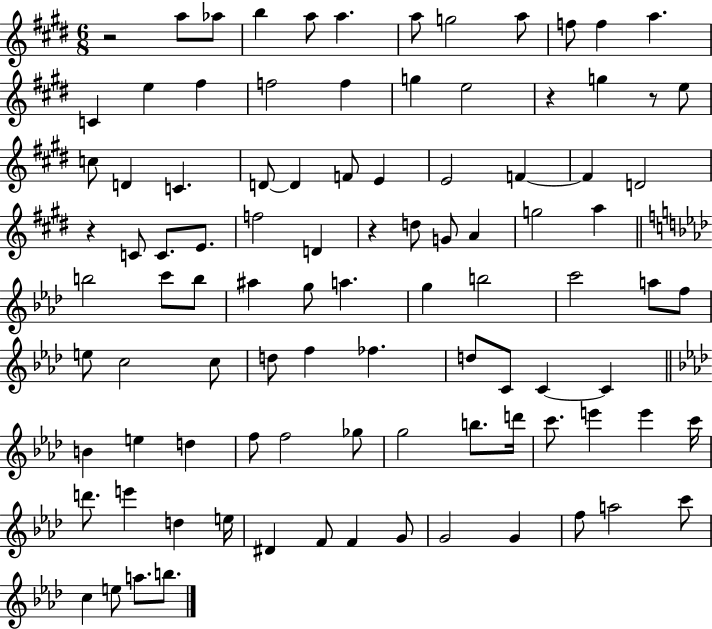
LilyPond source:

{
  \clef treble
  \numericTimeSignature
  \time 6/8
  \key e \major
  r2 a''8 aes''8 | b''4 a''8 a''4. | a''8 g''2 a''8 | f''8 f''4 a''4. | \break c'4 e''4 fis''4 | f''2 f''4 | g''4 e''2 | r4 g''4 r8 e''8 | \break c''8 d'4 c'4. | d'8~ d'4 f'8 e'4 | e'2 f'4~ | f'4 d'2 | \break r4 c'8 c'8. e'8. | f''2 d'4 | r4 d''8 g'8 a'4 | g''2 a''4 | \break \bar "||" \break \key f \minor b''2 c'''8 b''8 | ais''4 g''8 a''4. | g''4 b''2 | c'''2 a''8 f''8 | \break e''8 c''2 c''8 | d''8 f''4 fes''4. | d''8 c'8 c'4~ c'4 | \bar "||" \break \key aes \major b'4 e''4 d''4 | f''8 f''2 ges''8 | g''2 b''8. d'''16 | c'''8. e'''4 e'''4 c'''16 | \break d'''8. e'''4 d''4 e''16 | dis'4 f'8 f'4 g'8 | g'2 g'4 | f''8 a''2 c'''8 | \break c''4 e''8 a''8. b''8. | \bar "|."
}